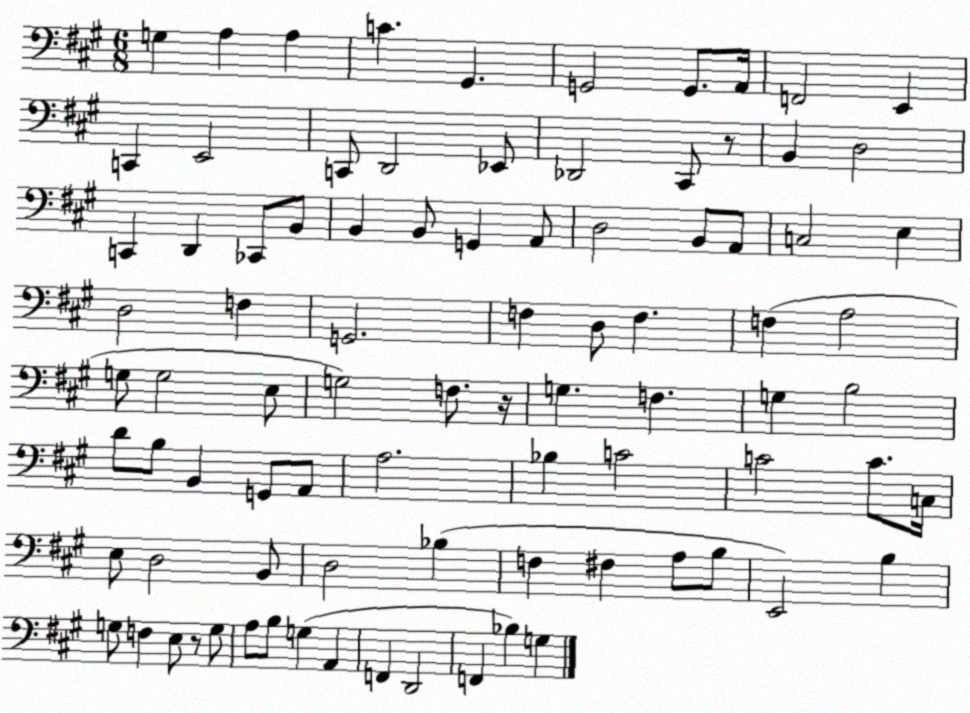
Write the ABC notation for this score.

X:1
T:
M:6/8
L:1/8
K:A clef=bass
=G,2 A,2 A,2 | =C3 G,,3 | =G,,4 =G,,3/2 A,,/2 | =F,,4 E,,2 |
=C,,2 E,,4 | =C,, D,,4 _E,, | _D,,4 C,, z | B,,2 D,4 |
=C,,2 D,,2 _C,, B,, | B,,2 B,, =G,,2 A,, | D,4 B,, A,, | =C,4 E,2 |
D,4 =F,2 | =G,,6 | =F,2 D, =F,3 | (=F,2 A,4 |
=G, =G,4 E, | =G,4) =F,3/2 z/2 | =G,3 =F,3 | =G,2 B,4 |
D B, B,,2 =G,, A,, | A,6 | _B,2 =C4 | =C4 =C3/2 =C,/2 |
E, D,4 B,, | D,4 (_B,2 | =F,2 ^F,2 A, B, | E,,4) B,2 |
=G, =F,2 E, z =G, | A, B, (=G,2 A,,2 | =F,,2 D,,4 | =F,,2 _B,2) =G,2 |]